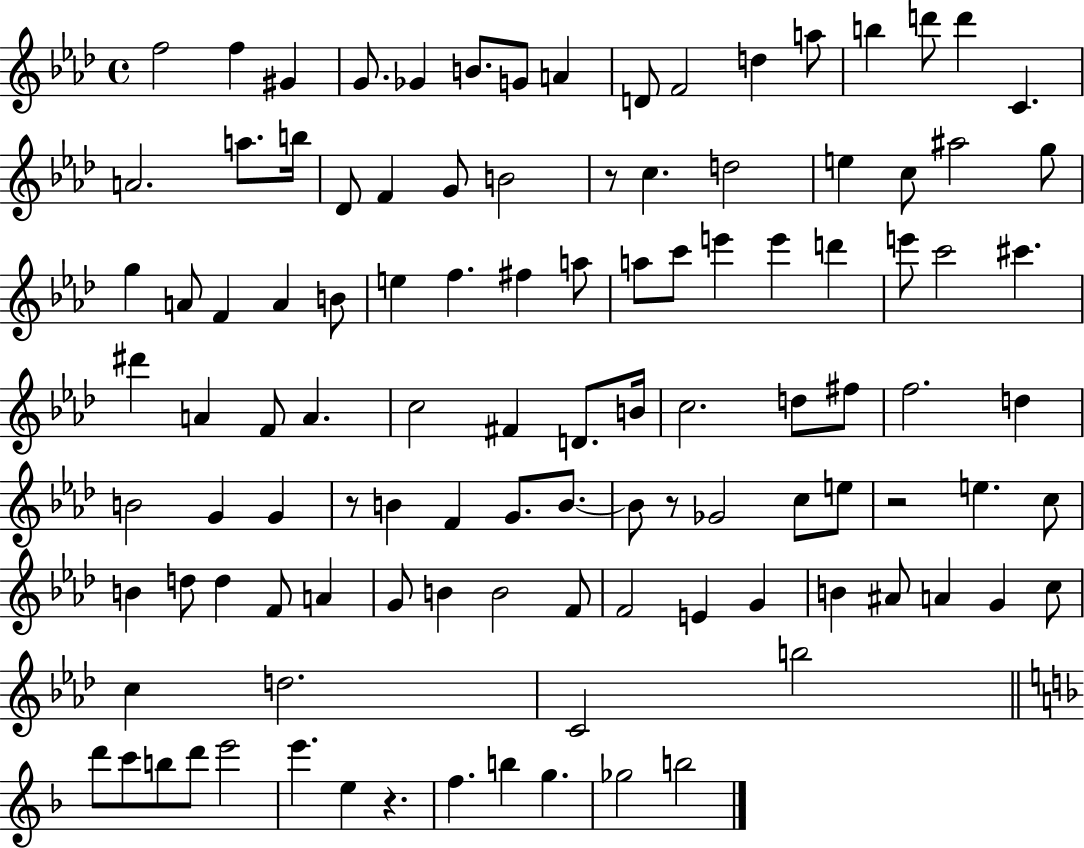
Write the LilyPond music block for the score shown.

{
  \clef treble
  \time 4/4
  \defaultTimeSignature
  \key aes \major
  f''2 f''4 gis'4 | g'8. ges'4 b'8. g'8 a'4 | d'8 f'2 d''4 a''8 | b''4 d'''8 d'''4 c'4. | \break a'2. a''8. b''16 | des'8 f'4 g'8 b'2 | r8 c''4. d''2 | e''4 c''8 ais''2 g''8 | \break g''4 a'8 f'4 a'4 b'8 | e''4 f''4. fis''4 a''8 | a''8 c'''8 e'''4 e'''4 d'''4 | e'''8 c'''2 cis'''4. | \break dis'''4 a'4 f'8 a'4. | c''2 fis'4 d'8. b'16 | c''2. d''8 fis''8 | f''2. d''4 | \break b'2 g'4 g'4 | r8 b'4 f'4 g'8. b'8.~ | b'8 r8 ges'2 c''8 e''8 | r2 e''4. c''8 | \break b'4 d''8 d''4 f'8 a'4 | g'8 b'4 b'2 f'8 | f'2 e'4 g'4 | b'4 ais'8 a'4 g'4 c''8 | \break c''4 d''2. | c'2 b''2 | \bar "||" \break \key d \minor d'''8 c'''8 b''8 d'''8 e'''2 | e'''4. e''4 r4. | f''4. b''4 g''4. | ges''2 b''2 | \break \bar "|."
}